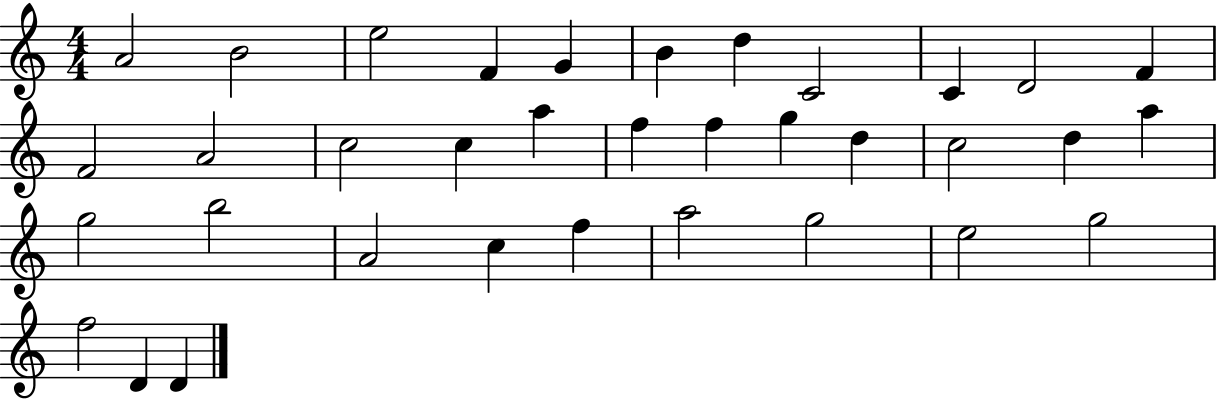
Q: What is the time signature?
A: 4/4